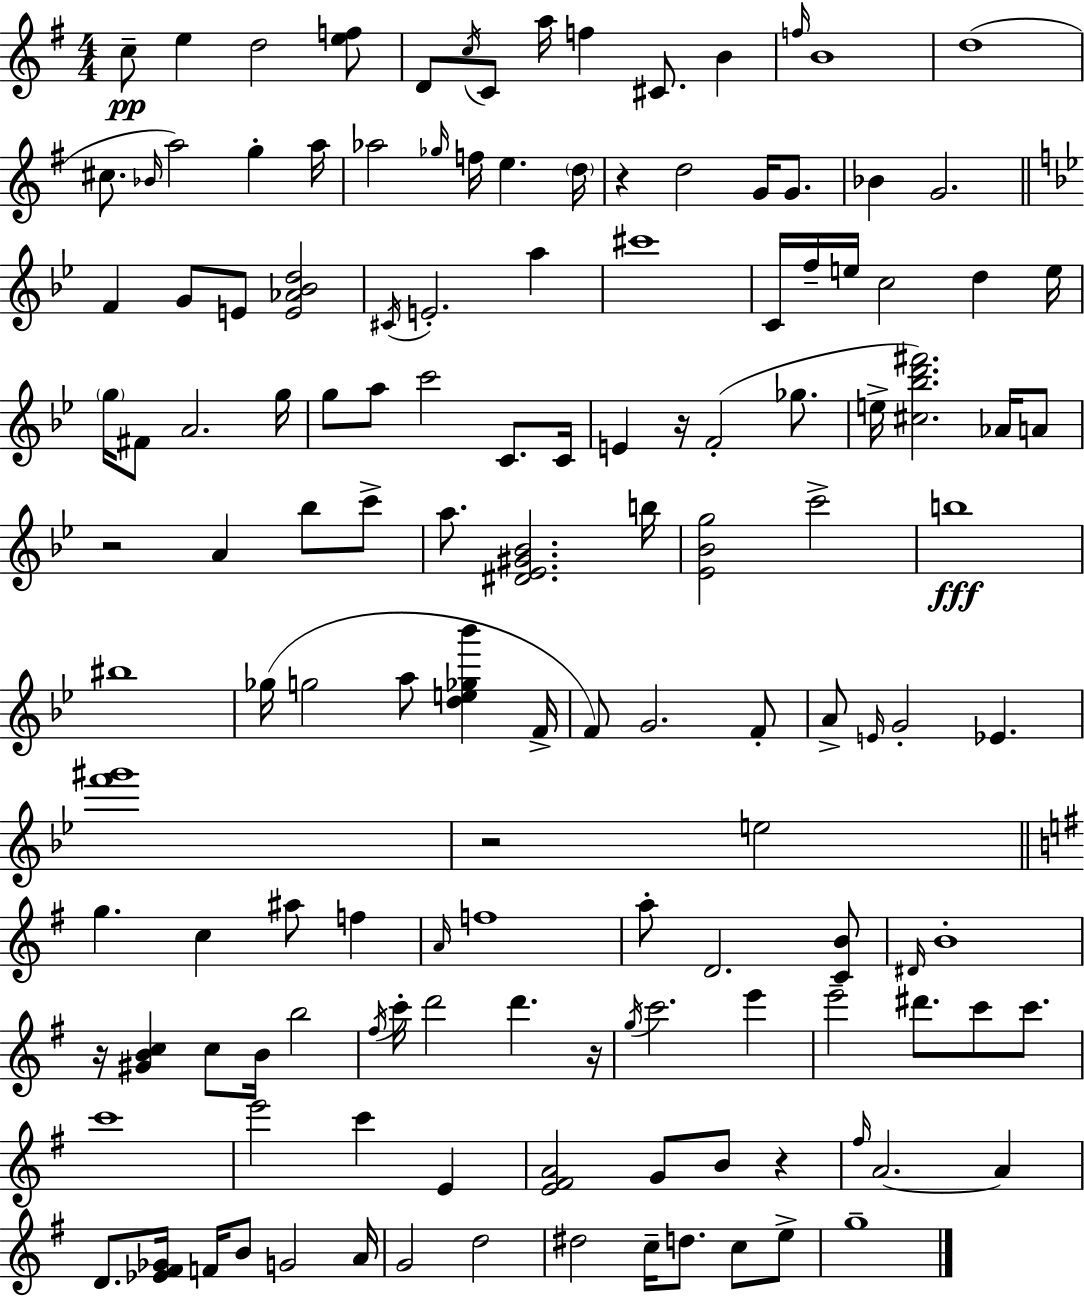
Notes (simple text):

C5/e E5/q D5/h [E5,F5]/e D4/e {C5/s} C4/e A5/s F5/q C#4/e. B4/q {F5/s} B4/w D5/w C#5/e. {Bb4/s} A5/h G5/q A5/s Ab5/h {Gb5/s} F5/s E5/q. D5/s R/q D5/h G4/s G4/e. Bb4/q G4/h. F4/q G4/e E4/e [E4,Ab4,Bb4,D5]/h {C#4/s} E4/h. A5/q C#6/w C4/s F5/s E5/s C5/h D5/q E5/s G5/s F#4/e A4/h. G5/s G5/e A5/e C6/h C4/e. C4/s E4/q R/s F4/h Gb5/e. E5/s [C#5,Bb5,D6,F#6]/h. Ab4/s A4/e R/h A4/q Bb5/e C6/e A5/e. [D#4,Eb4,G#4,Bb4]/h. B5/s [Eb4,Bb4,G5]/h C6/h B5/w B#5/w Gb5/s G5/h A5/e [D5,E5,Gb5,Bb6]/q F4/s F4/e G4/h. F4/e A4/e {E4/s} G4/h Eb4/q. [F6,G#6]/w R/h E5/h G5/q. C5/q A#5/e F5/q {A4/s} F5/w A5/e D4/h. [C4,B4]/e {D#4/s} B4/w R/s [G#4,B4,C5]/q C5/e B4/s B5/h {F#5/s} C6/s D6/h D6/q. R/s {G5/s} C6/h. E6/q E6/h D#6/e. C6/e C6/e. C6/w E6/h C6/q E4/q [E4,F#4,A4]/h G4/e B4/e R/q {F#5/s} A4/h. A4/q D4/e. [Eb4,F#4,Gb4]/s F4/s B4/e G4/h A4/s G4/h D5/h D#5/h C5/s D5/e. C5/e E5/e G5/w